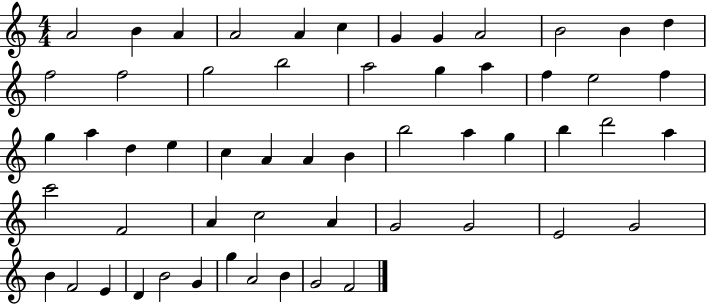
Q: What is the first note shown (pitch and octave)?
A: A4